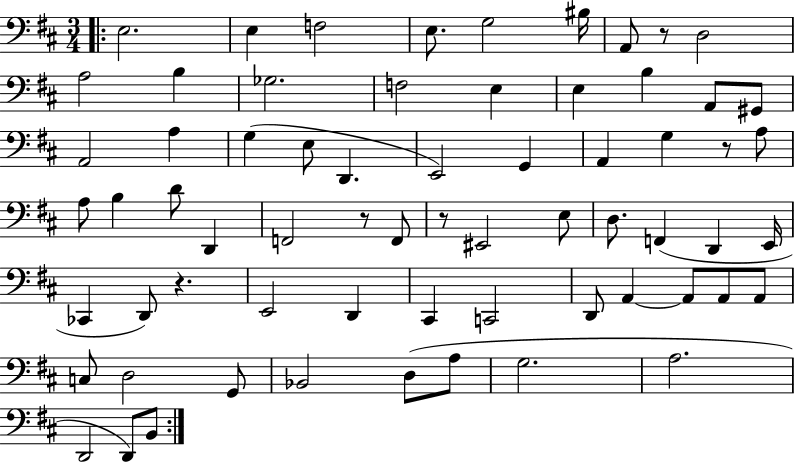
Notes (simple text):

E3/h. E3/q F3/h E3/e. G3/h B#3/s A2/e R/e D3/h A3/h B3/q Gb3/h. F3/h E3/q E3/q B3/q A2/e G#2/e A2/h A3/q G3/q E3/e D2/q. E2/h G2/q A2/q G3/q R/e A3/e A3/e B3/q D4/e D2/q F2/h R/e F2/e R/e E#2/h E3/e D3/e. F2/q D2/q E2/s Cb2/q D2/e R/q. E2/h D2/q C#2/q C2/h D2/e A2/q A2/e A2/e A2/e C3/e D3/h G2/e Bb2/h D3/e A3/e G3/h. A3/h. D2/h D2/e B2/e